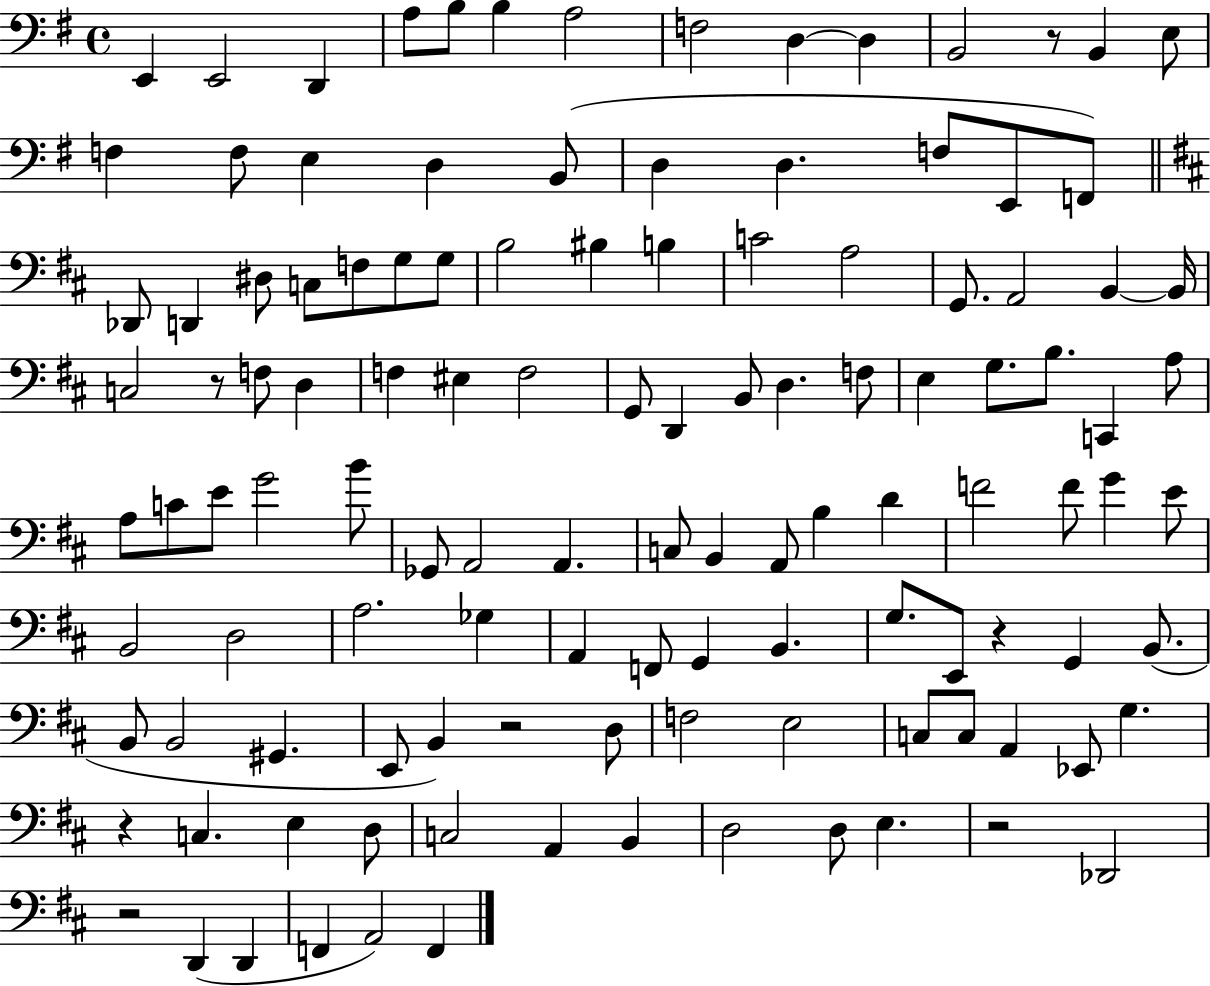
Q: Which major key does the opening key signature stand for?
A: G major